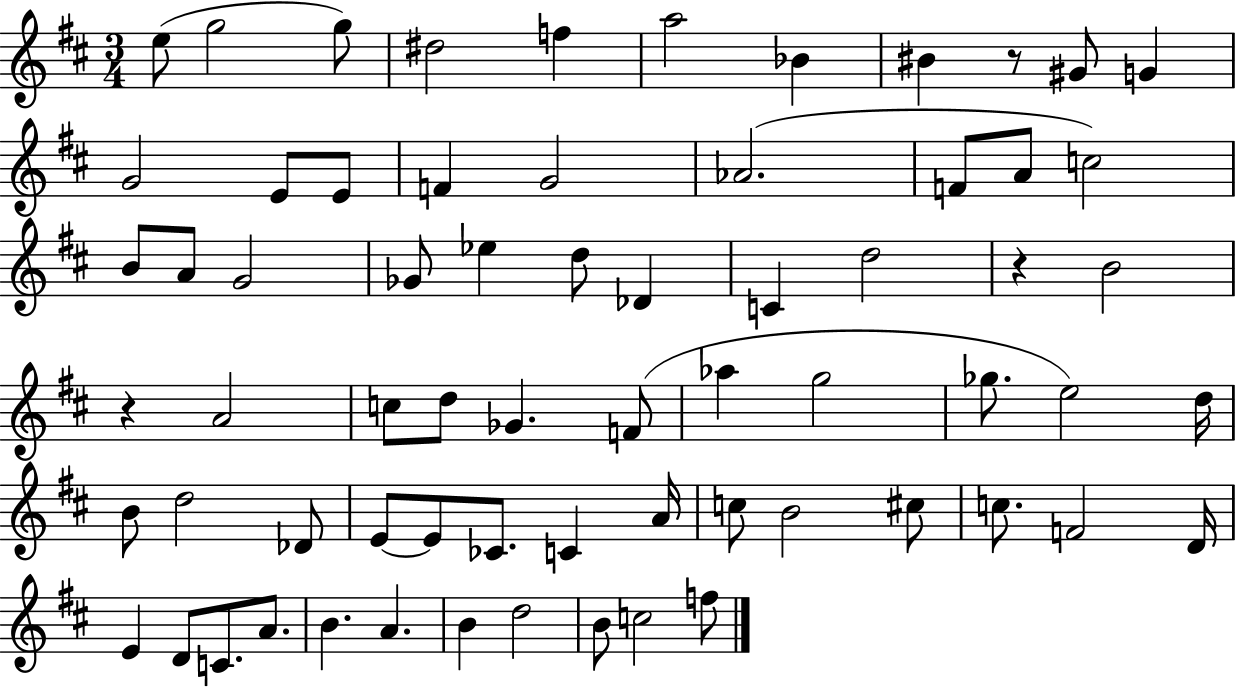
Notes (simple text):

E5/e G5/h G5/e D#5/h F5/q A5/h Bb4/q B#4/q R/e G#4/e G4/q G4/h E4/e E4/e F4/q G4/h Ab4/h. F4/e A4/e C5/h B4/e A4/e G4/h Gb4/e Eb5/q D5/e Db4/q C4/q D5/h R/q B4/h R/q A4/h C5/e D5/e Gb4/q. F4/e Ab5/q G5/h Gb5/e. E5/h D5/s B4/e D5/h Db4/e E4/e E4/e Cb4/e. C4/q A4/s C5/e B4/h C#5/e C5/e. F4/h D4/s E4/q D4/e C4/e. A4/e. B4/q. A4/q. B4/q D5/h B4/e C5/h F5/e